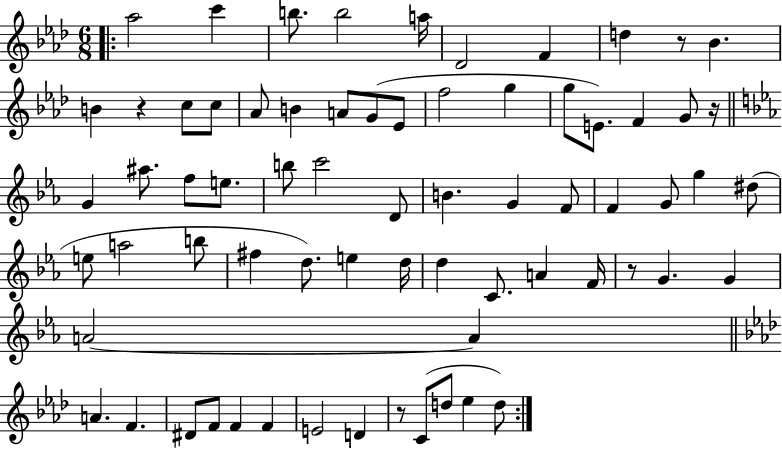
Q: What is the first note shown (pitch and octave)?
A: Ab5